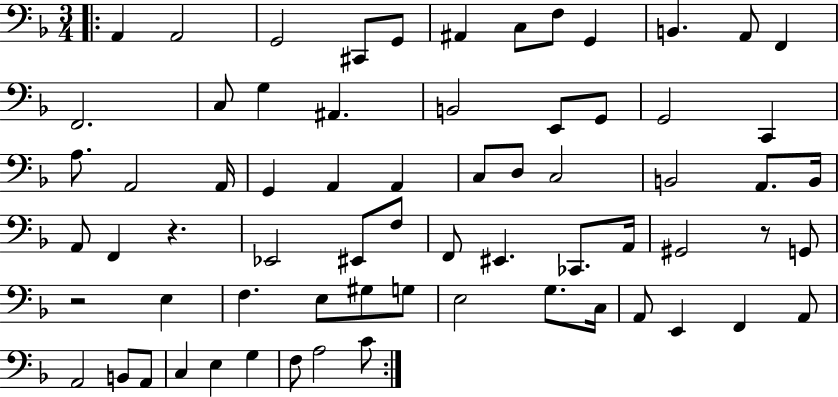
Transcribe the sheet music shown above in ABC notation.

X:1
T:
M:3/4
L:1/8
K:F clef=bass
|: A,,2 A,,4 | G,,4 ^C,, G,, | ^A,,2 C, F, G,,2 | =B,,3 A,, F,,2 |
F,,6 | C, G,2 ^A,,3 | =B,,4 E,, G,, | G,,4 C,,2 |
A,3/2 A,,4 A,,/2 | G,,2 A,,2 A,,2 | C, D, C,4 | =B,,4 A,,3/2 =B,,/2 |
A,, F,,2 z3 | _E,,4 ^E,, F, | F,, ^E,,3 _C,,3/2 A,,/2 | ^G,,4 z =G,, |
z4 E,2 | F,3 E, ^G, =G, | E,4 G,3/2 C,/2 | A,, E,,2 F,,2 A,, |
A,,4 =B,, A,, | C,2 E,2 G,2 | F, A,4 C :|